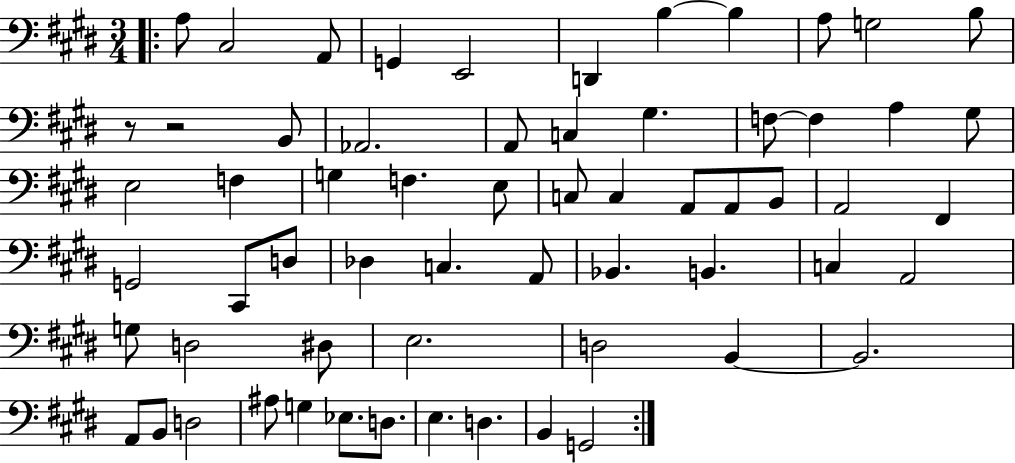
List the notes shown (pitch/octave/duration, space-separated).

A3/e C#3/h A2/e G2/q E2/h D2/q B3/q B3/q A3/e G3/h B3/e R/e R/h B2/e Ab2/h. A2/e C3/q G#3/q. F3/e F3/q A3/q G#3/e E3/h F3/q G3/q F3/q. E3/e C3/e C3/q A2/e A2/e B2/e A2/h F#2/q G2/h C#2/e D3/e Db3/q C3/q. A2/e Bb2/q. B2/q. C3/q A2/h G3/e D3/h D#3/e E3/h. D3/h B2/q B2/h. A2/e B2/e D3/h A#3/e G3/q Eb3/e. D3/e. E3/q. D3/q. B2/q G2/h